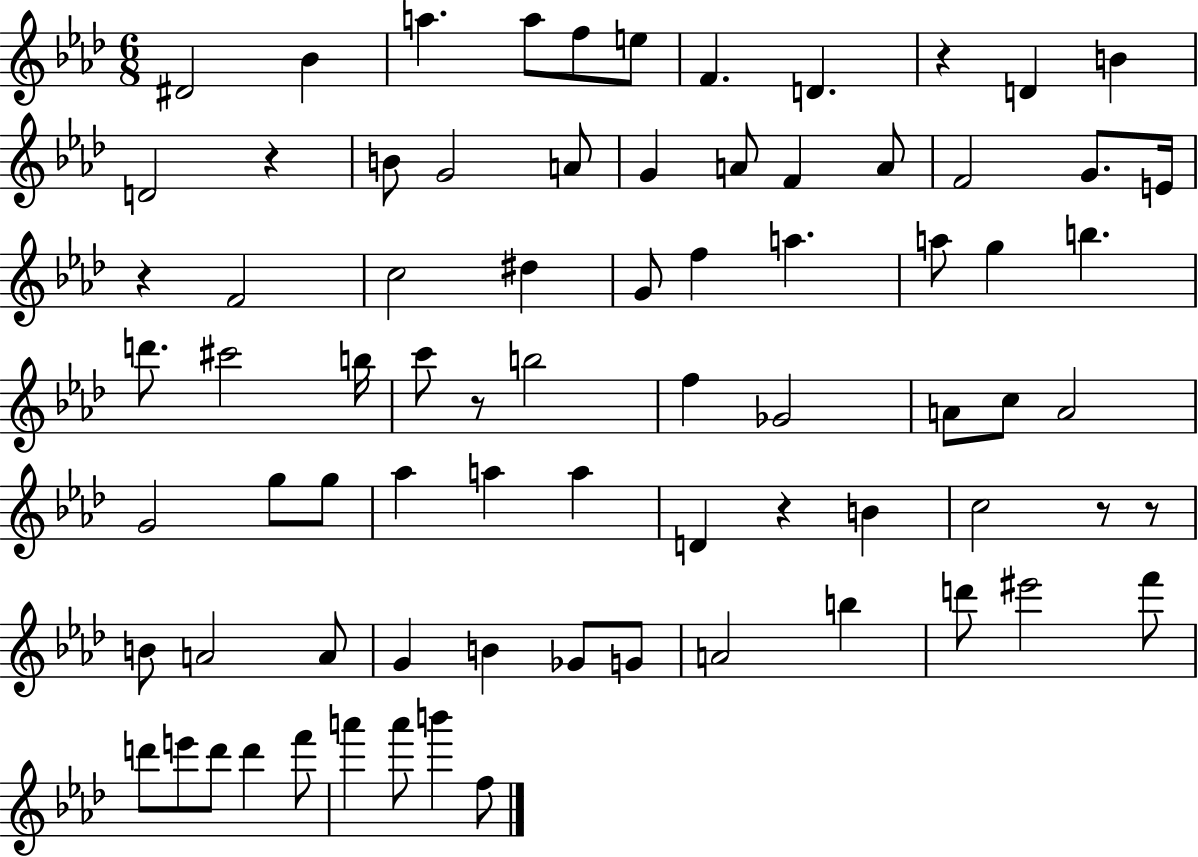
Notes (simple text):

D#4/h Bb4/q A5/q. A5/e F5/e E5/e F4/q. D4/q. R/q D4/q B4/q D4/h R/q B4/e G4/h A4/e G4/q A4/e F4/q A4/e F4/h G4/e. E4/s R/q F4/h C5/h D#5/q G4/e F5/q A5/q. A5/e G5/q B5/q. D6/e. C#6/h B5/s C6/e R/e B5/h F5/q Gb4/h A4/e C5/e A4/h G4/h G5/e G5/e Ab5/q A5/q A5/q D4/q R/q B4/q C5/h R/e R/e B4/e A4/h A4/e G4/q B4/q Gb4/e G4/e A4/h B5/q D6/e E#6/h F6/e D6/e E6/e D6/e D6/q F6/e A6/q A6/e B6/q F5/e